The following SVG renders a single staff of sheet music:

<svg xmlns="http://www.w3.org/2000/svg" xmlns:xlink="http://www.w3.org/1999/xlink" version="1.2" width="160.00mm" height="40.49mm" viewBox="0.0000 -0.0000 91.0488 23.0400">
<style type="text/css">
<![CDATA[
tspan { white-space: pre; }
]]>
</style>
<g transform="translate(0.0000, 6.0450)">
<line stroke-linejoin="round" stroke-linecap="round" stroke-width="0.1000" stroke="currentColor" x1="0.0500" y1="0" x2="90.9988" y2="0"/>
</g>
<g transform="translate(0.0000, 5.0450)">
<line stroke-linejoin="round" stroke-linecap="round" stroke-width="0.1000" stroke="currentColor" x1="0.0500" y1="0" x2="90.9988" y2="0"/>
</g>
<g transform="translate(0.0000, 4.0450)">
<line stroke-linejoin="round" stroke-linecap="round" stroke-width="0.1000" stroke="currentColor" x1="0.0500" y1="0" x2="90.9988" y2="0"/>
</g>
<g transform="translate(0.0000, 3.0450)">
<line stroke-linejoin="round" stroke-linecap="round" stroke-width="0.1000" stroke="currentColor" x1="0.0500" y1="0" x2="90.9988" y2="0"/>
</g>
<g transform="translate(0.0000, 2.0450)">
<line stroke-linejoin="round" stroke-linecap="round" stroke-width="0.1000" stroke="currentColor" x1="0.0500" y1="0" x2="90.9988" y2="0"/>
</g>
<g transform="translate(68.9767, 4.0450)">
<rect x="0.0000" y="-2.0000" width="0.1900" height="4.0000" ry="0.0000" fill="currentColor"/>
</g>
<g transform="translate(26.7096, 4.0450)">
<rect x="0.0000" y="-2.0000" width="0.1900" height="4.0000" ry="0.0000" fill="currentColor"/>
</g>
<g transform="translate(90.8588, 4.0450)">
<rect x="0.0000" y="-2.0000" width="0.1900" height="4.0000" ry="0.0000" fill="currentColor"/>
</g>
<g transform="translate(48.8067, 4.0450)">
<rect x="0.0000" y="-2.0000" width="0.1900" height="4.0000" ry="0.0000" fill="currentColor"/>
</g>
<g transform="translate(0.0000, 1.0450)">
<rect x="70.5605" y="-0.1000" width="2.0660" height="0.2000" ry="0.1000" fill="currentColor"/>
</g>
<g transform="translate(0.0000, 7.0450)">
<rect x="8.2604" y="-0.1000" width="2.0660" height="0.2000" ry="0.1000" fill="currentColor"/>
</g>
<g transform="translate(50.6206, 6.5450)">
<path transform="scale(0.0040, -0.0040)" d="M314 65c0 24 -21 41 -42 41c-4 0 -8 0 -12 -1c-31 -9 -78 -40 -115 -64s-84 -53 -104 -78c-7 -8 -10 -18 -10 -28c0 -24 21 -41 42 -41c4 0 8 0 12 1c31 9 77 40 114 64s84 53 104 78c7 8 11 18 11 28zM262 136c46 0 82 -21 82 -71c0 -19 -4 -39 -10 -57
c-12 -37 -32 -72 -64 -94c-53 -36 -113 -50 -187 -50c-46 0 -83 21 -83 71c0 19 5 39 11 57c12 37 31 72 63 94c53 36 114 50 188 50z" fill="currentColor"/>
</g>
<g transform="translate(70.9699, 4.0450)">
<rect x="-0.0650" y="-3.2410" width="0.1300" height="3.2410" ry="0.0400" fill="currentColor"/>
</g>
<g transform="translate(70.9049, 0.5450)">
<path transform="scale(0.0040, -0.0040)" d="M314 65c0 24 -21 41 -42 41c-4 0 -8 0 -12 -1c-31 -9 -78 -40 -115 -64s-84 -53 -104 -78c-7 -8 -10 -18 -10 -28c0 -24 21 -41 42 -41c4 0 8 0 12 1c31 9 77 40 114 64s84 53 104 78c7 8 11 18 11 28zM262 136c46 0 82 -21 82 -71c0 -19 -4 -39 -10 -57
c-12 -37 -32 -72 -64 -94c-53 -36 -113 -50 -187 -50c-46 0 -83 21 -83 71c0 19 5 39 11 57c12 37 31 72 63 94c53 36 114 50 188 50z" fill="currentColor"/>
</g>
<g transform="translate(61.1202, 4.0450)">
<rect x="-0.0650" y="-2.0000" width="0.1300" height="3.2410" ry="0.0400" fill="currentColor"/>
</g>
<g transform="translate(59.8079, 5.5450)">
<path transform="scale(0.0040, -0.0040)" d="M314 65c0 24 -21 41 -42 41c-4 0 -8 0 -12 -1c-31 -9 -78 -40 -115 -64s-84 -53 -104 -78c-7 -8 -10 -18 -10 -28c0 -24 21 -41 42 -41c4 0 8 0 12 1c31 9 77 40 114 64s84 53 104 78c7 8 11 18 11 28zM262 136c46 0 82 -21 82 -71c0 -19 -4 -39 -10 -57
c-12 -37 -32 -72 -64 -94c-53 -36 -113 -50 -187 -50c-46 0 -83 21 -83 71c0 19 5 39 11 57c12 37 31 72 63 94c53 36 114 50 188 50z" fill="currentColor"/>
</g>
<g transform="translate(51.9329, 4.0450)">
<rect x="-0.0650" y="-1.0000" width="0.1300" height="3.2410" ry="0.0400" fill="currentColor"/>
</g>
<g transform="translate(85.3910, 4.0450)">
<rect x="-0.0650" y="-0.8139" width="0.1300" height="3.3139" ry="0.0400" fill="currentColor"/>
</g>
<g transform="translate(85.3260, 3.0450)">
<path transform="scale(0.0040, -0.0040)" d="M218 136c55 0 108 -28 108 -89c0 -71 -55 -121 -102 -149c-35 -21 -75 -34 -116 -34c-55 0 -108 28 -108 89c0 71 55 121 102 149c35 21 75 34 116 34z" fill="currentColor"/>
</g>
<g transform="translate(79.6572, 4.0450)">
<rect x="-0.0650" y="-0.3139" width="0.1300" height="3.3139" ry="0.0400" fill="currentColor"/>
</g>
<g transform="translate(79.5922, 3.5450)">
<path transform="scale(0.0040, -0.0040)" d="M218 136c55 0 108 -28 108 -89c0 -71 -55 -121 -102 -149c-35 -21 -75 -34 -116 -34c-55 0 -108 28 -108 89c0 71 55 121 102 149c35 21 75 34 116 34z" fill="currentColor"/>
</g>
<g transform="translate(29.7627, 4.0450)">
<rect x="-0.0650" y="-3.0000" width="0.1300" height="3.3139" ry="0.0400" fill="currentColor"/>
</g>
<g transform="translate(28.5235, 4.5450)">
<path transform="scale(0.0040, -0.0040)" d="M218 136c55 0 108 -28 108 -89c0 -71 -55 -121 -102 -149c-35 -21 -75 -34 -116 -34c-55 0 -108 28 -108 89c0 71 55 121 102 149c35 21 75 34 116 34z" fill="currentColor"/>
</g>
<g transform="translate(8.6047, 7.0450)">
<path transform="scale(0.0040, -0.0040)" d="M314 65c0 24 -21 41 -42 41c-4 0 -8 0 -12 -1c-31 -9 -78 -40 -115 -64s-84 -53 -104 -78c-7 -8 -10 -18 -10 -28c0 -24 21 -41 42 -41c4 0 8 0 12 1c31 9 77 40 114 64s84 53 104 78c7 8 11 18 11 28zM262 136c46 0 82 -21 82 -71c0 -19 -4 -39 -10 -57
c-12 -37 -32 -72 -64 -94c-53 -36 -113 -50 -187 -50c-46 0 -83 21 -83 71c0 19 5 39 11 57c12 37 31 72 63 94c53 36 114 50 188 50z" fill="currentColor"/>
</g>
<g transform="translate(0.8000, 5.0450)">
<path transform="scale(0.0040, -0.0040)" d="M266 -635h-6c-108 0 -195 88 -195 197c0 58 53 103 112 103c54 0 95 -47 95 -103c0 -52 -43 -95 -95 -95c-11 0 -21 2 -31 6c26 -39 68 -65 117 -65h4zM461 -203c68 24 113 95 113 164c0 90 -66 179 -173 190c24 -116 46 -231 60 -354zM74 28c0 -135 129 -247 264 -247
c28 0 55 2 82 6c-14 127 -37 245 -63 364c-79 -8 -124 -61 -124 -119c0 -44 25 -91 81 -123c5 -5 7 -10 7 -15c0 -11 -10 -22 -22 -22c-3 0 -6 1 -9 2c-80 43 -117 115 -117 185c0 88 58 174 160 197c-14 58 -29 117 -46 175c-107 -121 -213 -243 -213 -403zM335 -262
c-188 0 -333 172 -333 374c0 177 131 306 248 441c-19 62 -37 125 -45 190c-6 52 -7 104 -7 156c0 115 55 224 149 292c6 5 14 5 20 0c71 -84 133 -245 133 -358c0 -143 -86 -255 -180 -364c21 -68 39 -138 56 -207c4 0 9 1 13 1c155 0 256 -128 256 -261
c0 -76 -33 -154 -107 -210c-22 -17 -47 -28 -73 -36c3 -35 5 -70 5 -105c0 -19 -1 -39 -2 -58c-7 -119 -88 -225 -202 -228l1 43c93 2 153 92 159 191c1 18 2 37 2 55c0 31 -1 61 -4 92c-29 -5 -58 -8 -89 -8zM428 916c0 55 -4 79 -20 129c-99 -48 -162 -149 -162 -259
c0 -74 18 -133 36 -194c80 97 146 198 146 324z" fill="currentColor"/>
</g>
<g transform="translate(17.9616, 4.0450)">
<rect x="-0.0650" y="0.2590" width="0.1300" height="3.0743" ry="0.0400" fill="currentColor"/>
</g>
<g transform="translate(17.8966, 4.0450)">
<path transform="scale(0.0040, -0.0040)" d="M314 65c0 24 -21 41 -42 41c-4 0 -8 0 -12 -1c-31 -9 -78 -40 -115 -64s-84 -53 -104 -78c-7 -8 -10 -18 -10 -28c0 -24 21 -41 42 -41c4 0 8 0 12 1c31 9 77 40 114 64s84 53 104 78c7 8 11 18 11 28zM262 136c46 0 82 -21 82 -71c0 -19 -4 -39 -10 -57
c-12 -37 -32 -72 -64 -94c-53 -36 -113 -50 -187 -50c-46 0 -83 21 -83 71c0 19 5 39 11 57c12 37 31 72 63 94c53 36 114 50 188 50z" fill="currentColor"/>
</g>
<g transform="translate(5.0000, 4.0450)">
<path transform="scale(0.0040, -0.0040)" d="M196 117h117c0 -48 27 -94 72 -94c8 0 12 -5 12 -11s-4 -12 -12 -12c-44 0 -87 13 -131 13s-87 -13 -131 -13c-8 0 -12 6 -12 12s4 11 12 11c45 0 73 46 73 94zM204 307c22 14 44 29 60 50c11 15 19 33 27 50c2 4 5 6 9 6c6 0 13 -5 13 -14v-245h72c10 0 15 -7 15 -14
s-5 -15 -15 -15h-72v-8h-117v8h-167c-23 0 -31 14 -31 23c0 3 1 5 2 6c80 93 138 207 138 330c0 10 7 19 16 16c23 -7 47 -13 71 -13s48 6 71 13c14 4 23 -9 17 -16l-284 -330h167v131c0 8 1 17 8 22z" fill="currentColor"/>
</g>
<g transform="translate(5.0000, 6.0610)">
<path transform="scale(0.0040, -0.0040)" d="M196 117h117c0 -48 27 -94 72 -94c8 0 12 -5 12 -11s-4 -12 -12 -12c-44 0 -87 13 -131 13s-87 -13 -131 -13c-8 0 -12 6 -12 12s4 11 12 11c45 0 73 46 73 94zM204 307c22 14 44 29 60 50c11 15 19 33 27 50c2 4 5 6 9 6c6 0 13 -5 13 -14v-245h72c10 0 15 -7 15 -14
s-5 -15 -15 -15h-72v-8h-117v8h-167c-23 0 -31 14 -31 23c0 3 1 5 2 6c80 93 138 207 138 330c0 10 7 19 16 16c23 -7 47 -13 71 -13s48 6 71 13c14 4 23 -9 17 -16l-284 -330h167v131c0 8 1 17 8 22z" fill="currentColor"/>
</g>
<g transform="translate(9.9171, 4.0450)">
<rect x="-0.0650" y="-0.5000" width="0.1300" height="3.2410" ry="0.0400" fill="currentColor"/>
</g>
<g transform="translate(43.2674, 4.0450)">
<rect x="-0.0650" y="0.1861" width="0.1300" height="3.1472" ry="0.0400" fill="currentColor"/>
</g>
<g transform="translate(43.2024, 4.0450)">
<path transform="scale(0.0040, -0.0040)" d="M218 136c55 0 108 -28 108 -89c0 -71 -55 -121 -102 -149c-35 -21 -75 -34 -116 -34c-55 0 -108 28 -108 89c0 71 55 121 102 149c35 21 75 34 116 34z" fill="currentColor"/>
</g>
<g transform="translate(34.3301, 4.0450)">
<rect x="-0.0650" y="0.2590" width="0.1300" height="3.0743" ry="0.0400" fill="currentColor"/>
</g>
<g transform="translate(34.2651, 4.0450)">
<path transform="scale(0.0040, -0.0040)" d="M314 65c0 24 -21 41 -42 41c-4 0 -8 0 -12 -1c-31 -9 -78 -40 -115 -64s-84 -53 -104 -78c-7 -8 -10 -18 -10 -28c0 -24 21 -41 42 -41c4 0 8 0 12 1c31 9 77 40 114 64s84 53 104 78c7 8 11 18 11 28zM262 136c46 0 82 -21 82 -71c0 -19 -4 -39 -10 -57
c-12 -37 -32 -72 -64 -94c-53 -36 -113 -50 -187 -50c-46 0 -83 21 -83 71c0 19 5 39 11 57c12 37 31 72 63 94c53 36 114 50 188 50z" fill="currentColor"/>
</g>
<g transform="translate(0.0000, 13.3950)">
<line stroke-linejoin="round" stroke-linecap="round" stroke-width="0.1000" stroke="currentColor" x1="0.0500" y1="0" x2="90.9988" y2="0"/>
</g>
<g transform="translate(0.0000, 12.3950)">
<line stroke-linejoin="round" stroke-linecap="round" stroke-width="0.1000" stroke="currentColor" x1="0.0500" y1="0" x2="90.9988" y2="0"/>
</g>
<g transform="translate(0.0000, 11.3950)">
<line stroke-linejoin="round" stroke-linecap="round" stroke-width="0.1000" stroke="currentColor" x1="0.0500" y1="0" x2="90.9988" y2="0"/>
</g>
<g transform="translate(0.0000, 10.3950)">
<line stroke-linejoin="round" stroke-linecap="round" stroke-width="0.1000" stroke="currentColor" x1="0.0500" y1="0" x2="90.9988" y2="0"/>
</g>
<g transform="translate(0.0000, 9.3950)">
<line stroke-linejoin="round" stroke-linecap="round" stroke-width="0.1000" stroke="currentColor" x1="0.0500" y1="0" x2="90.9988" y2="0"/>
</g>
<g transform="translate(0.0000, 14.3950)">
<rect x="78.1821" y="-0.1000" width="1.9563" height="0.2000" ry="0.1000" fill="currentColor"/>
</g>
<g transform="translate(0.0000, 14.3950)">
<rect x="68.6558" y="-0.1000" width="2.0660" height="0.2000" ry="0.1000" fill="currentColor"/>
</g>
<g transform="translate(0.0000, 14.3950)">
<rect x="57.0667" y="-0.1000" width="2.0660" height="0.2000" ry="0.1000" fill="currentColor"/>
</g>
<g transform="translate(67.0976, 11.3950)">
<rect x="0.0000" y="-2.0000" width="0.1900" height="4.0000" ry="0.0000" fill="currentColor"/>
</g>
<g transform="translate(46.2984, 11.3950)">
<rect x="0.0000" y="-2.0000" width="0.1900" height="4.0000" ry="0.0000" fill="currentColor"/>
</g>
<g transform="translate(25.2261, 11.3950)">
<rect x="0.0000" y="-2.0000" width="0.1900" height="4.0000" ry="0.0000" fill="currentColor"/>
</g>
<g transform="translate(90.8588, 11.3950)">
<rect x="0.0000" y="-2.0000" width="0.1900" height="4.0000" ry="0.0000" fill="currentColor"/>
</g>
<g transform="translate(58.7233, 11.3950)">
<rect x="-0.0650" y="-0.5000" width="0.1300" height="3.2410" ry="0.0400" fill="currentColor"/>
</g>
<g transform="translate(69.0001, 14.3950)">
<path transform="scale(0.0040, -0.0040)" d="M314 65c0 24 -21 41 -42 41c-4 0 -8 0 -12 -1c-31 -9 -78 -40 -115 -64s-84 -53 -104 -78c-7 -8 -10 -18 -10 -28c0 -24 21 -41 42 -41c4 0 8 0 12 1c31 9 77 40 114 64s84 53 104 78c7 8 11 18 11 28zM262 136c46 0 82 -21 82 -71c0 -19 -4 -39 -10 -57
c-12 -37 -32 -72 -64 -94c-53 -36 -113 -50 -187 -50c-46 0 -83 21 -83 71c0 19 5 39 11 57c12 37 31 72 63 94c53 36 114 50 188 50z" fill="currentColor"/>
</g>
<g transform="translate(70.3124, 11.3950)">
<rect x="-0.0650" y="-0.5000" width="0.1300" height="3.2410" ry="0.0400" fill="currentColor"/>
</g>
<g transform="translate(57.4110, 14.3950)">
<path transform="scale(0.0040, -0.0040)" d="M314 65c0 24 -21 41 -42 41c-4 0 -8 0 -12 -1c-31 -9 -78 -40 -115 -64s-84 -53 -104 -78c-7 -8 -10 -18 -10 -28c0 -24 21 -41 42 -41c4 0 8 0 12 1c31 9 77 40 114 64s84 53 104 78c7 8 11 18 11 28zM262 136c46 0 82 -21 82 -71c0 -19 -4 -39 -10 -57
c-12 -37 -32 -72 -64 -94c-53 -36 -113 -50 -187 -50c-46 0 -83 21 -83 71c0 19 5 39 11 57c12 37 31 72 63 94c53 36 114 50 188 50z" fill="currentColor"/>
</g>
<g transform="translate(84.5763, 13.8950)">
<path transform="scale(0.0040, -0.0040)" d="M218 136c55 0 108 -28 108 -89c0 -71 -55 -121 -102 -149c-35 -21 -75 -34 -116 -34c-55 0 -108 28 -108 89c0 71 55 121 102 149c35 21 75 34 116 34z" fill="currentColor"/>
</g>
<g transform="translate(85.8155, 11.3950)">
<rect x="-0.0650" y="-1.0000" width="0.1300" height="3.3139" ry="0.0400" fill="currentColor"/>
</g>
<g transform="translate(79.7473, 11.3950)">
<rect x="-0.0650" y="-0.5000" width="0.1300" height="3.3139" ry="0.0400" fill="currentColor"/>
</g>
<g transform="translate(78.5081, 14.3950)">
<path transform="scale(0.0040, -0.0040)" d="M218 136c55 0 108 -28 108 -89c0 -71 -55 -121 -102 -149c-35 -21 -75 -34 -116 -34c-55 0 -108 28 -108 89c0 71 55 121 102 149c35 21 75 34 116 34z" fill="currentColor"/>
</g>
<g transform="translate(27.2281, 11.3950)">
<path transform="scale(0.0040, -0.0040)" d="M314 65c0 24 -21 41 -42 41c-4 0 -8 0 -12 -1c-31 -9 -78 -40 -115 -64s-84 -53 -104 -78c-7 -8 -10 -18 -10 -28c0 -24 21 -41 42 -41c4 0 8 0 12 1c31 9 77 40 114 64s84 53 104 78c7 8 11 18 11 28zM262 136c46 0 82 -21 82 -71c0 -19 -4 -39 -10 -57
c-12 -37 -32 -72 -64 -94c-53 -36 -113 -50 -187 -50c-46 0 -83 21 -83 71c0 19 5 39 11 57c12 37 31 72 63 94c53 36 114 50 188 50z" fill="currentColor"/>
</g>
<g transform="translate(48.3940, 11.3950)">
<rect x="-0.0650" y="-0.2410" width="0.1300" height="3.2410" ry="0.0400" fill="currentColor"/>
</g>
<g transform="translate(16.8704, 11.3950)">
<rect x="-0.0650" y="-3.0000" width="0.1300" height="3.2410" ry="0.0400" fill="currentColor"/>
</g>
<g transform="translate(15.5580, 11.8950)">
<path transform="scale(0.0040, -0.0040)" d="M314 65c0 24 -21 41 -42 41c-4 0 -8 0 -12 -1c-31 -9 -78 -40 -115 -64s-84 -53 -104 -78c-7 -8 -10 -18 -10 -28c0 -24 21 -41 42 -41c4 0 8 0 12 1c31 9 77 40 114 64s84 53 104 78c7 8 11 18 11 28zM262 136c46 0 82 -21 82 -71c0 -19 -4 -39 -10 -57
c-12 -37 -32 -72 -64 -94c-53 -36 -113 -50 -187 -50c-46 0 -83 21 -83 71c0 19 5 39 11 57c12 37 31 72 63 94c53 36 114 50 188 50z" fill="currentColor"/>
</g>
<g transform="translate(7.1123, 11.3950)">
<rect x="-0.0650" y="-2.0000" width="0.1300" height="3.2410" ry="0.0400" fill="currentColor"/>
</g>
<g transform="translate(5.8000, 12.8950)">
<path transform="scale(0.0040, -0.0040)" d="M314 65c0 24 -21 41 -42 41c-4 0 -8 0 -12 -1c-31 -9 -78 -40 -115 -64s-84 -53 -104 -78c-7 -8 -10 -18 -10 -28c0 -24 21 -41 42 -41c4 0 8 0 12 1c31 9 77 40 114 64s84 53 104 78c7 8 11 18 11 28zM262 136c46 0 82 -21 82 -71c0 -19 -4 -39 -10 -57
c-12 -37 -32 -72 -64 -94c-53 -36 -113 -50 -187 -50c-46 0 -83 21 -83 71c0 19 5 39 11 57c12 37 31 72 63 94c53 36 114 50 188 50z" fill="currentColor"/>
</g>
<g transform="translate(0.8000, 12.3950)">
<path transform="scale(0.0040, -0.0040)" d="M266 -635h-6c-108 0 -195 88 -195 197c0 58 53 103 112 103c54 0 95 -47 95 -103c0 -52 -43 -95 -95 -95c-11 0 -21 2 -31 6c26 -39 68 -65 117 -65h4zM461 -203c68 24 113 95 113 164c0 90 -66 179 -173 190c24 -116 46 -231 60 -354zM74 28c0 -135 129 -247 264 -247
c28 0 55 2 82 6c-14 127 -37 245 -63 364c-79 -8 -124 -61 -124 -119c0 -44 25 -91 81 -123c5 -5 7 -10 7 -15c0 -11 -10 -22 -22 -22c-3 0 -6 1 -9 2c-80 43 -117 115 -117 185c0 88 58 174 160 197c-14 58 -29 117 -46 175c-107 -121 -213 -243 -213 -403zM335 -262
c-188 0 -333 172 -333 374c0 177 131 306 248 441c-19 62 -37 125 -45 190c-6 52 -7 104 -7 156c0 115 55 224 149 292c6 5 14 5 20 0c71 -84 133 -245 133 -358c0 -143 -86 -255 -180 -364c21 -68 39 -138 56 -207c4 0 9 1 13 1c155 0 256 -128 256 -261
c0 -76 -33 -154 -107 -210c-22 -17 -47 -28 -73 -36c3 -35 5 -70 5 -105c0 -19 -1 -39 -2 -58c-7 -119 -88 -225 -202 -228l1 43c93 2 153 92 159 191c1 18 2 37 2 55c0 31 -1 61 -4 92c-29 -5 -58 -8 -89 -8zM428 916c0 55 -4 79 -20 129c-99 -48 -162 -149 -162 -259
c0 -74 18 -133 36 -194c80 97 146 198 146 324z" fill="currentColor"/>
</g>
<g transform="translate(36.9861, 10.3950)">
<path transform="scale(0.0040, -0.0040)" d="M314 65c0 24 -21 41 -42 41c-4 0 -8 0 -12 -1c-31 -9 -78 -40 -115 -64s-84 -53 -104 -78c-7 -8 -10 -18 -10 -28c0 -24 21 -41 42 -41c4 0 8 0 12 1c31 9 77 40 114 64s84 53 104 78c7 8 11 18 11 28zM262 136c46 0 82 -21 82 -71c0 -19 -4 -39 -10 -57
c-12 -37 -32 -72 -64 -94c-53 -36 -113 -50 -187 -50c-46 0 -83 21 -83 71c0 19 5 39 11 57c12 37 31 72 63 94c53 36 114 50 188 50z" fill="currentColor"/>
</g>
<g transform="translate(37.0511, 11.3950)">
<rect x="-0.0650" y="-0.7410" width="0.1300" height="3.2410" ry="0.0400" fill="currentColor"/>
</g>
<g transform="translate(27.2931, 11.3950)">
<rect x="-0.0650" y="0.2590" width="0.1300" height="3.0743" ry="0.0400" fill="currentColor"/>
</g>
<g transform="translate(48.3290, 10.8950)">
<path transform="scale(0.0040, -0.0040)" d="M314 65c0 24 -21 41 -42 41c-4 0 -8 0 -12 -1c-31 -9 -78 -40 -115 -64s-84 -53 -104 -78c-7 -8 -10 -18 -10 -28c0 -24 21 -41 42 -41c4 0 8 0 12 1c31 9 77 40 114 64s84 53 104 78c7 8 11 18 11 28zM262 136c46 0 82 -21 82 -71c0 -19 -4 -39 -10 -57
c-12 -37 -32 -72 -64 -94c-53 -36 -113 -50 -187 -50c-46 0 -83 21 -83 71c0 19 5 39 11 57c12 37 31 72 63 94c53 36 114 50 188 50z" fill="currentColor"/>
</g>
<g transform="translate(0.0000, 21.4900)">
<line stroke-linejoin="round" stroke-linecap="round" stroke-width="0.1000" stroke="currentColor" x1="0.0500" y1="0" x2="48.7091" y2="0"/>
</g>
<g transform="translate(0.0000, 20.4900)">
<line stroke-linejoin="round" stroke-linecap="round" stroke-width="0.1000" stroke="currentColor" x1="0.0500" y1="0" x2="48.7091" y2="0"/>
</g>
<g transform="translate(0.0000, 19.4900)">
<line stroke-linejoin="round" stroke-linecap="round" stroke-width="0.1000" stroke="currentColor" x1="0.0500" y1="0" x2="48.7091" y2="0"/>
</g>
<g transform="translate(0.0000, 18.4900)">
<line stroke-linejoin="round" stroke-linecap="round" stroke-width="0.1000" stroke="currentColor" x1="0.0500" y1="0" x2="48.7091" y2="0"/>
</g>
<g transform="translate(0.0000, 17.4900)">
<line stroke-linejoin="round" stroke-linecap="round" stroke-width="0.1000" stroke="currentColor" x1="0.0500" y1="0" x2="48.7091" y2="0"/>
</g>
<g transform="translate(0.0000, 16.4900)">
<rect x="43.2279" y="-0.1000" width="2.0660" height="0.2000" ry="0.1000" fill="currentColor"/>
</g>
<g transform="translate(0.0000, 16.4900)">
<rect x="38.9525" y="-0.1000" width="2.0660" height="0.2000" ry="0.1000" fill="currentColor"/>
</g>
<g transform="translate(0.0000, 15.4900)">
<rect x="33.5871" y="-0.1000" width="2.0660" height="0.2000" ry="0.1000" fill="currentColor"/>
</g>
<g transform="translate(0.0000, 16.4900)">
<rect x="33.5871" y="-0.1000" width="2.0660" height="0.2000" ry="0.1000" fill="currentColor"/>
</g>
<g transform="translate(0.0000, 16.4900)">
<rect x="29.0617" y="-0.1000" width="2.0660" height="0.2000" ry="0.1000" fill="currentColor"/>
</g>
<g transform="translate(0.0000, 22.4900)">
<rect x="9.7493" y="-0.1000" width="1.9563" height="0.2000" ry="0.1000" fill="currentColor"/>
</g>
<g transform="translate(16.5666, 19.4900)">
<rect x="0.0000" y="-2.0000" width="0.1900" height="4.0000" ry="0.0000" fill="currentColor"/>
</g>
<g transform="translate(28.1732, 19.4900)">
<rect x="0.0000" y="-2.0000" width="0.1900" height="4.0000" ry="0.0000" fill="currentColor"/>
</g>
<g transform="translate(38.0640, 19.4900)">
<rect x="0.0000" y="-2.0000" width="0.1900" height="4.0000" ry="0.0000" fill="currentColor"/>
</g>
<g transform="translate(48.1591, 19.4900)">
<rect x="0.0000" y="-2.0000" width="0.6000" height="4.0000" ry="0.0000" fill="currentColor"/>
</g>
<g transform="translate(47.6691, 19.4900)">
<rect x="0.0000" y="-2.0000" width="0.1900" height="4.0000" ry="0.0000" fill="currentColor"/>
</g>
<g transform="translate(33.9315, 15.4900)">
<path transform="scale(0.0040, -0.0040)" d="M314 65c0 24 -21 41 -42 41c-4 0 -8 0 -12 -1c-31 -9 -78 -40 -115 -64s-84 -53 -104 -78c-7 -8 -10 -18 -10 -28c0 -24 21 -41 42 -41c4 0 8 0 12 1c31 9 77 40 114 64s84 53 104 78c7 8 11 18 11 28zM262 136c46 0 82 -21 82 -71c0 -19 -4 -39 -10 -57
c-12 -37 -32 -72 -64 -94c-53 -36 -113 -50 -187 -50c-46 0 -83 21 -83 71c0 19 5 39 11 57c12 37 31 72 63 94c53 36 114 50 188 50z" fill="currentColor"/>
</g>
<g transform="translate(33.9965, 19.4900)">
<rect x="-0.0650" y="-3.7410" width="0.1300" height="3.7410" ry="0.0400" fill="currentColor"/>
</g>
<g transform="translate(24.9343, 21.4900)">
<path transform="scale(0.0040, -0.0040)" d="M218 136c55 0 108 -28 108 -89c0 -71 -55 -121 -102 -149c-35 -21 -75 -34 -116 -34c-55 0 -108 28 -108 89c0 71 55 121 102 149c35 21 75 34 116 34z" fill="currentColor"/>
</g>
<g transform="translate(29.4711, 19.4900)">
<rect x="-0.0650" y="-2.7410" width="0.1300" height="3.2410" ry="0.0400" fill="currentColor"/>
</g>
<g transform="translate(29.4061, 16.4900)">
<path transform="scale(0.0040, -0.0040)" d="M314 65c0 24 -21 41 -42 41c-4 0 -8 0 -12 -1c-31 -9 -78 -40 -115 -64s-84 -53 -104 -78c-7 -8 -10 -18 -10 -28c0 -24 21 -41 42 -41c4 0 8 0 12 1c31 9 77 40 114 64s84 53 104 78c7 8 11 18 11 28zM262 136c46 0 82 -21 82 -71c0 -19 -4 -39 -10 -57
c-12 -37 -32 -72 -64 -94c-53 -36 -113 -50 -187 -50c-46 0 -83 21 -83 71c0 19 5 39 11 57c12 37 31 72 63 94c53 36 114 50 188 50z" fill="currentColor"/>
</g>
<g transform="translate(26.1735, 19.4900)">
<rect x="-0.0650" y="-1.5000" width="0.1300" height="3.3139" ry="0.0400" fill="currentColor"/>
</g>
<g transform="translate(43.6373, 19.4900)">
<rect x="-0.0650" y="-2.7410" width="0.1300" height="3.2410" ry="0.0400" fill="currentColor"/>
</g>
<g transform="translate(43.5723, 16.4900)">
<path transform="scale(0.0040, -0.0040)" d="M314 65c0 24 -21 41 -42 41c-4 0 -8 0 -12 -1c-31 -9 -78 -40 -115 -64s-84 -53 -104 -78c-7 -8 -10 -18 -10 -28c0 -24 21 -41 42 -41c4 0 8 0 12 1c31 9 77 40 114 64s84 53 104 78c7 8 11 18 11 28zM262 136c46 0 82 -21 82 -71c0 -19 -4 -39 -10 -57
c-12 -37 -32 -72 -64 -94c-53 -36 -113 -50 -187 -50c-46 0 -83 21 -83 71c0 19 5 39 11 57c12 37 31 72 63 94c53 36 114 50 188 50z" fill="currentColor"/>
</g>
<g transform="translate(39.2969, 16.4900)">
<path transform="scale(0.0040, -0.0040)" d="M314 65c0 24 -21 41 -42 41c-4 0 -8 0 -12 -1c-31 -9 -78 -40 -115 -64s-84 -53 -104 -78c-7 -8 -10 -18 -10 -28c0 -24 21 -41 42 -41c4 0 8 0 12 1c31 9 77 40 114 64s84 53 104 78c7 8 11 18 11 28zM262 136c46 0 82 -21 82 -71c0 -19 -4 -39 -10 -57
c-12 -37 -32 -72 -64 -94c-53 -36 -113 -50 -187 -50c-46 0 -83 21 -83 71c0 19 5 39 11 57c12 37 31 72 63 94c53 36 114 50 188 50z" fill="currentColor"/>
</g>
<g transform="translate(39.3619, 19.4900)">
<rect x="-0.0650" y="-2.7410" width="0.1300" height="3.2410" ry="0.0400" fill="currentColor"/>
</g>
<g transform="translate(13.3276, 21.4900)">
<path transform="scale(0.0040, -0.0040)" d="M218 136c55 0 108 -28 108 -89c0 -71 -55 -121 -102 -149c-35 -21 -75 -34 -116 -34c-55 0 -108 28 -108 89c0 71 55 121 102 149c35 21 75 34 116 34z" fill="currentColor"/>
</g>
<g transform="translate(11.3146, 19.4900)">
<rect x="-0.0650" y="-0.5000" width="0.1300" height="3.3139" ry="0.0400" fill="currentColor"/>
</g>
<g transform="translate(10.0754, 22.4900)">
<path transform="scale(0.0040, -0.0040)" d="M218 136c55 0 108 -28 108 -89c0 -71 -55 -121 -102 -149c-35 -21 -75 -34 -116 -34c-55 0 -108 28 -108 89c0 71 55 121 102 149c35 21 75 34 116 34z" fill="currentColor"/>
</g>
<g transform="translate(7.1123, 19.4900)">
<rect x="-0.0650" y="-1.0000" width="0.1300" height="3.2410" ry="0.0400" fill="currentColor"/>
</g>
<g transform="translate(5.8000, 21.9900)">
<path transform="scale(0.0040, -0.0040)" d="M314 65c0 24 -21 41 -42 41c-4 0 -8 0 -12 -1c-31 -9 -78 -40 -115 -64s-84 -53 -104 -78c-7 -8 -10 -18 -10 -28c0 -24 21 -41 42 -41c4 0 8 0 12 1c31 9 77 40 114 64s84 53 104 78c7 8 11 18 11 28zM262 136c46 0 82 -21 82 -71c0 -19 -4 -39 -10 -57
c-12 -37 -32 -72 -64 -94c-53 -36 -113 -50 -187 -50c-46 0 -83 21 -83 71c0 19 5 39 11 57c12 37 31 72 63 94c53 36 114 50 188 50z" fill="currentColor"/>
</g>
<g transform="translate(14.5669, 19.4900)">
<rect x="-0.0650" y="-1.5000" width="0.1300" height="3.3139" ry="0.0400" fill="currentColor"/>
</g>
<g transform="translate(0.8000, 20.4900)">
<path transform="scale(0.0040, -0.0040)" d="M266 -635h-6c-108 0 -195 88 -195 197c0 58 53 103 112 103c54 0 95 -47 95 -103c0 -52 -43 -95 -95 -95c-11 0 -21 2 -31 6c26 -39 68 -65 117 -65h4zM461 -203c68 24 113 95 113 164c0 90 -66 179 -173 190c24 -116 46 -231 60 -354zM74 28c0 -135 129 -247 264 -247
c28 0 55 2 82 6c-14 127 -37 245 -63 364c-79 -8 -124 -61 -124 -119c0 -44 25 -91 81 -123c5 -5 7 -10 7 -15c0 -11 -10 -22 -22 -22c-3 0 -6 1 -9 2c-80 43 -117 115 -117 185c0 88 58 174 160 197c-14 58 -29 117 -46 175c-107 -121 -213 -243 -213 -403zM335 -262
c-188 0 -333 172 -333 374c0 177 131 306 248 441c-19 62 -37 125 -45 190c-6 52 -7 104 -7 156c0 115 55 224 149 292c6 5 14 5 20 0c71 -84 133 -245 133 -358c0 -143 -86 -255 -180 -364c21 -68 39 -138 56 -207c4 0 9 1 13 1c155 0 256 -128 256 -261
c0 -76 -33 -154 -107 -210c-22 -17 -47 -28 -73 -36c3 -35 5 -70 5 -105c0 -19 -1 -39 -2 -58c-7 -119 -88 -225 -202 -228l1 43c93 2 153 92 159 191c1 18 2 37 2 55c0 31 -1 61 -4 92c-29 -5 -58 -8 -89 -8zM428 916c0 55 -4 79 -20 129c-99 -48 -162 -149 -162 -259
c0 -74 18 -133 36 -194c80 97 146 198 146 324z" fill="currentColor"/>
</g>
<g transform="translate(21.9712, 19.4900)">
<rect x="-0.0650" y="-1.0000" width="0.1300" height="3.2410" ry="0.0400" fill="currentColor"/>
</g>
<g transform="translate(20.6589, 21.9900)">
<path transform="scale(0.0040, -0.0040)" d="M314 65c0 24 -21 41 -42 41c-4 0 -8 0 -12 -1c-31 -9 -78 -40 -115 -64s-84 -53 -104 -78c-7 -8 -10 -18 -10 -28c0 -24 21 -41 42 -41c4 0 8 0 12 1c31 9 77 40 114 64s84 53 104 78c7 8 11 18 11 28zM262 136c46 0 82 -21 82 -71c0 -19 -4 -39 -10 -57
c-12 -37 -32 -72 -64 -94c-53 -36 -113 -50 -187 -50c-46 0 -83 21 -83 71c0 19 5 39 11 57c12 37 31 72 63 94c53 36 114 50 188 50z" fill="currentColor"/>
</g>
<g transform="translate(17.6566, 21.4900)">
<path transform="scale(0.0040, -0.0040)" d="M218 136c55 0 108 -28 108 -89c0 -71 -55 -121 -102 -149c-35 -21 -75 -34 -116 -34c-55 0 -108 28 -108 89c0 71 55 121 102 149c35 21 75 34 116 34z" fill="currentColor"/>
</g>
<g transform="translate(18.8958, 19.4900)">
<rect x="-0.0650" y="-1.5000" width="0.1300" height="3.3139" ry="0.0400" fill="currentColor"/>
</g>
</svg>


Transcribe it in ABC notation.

X:1
T:
M:4/4
L:1/8
K:C
C4 B4 | A2 B4 B2 | D4 F4 | b4 c2 d2 |
F4 A4 | B4 d4 | c4 C4 | C4 C2 D2 |
D4 C2 E2 | E2 D4 E2 | a4 c'4 | a4 a4 |]